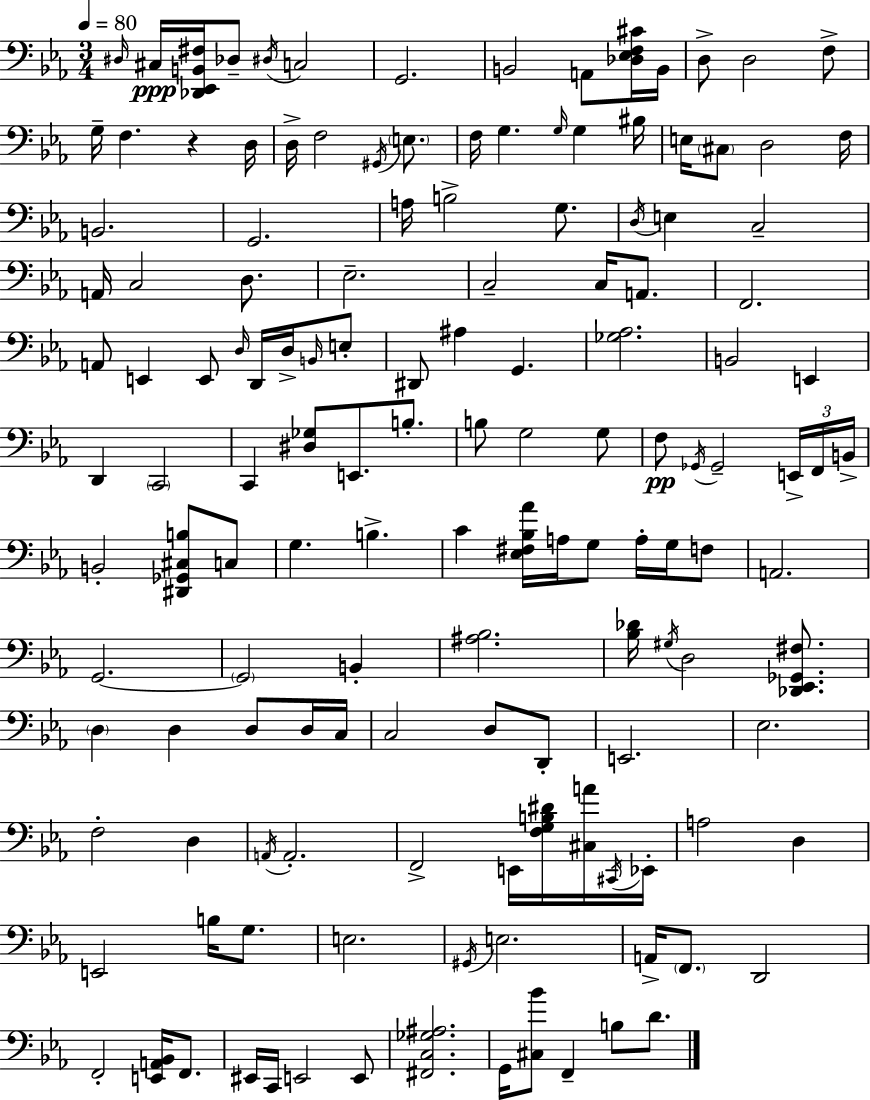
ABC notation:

X:1
T:
M:3/4
L:1/8
Q:1/4=80
K:Cm clef=bass
{^D,/2} !ppp!^C,/2 [_D,,E,,=B,,^F,]/2 !tenuto!_D, {/^D,/2} =C,4 | G,,6 | =B,,4 =A,, [_D,E,F,^C]/2 =B,,/2 | !accent!D, D,4 !accent!F, |
!tenuto!G,/2 F,3 z2 D,/2 | !accent!D,/2 F,4 {/^G,,/2} =E,3/2 | F,/2 G,3 {G,/2} G,2 ^B,/2 | =E,/2 ^C, D,4 F,/2 |
=B,,6 | G,,6 | =A,/2 !accent!=B,4 G,3/2 | {/D,/2} =E,2 !tenuto!C,4 |
=A,,/2 C,4 D,3/2 | !tenuto!E,6 | !tenuto!C,4 C,/2 =A,,3/2 | F,,6 |
=A,, =E,,2 =E,, {D,/2} D,,/2 !accent!D,/2 {=B,,/2} .=E, | ^D,, ^A,2 G,,3 | [_G,A,]6 | =B,,4 =E,,2 |
D,,2 C,,4 | C,,2 [^D,_G,] =E,,3/2 .=B,3/2 | =B, G,4 G, | !pp!F, {/_G,,/2} !tenuto!_G,,4 (3!accent!=E,,/2 F,,/2 !accent!=B,,/2 |
.=B,,4 [^D,,_G,,^C,=B,] =C, | G,3 !accent!=B,3 | C2 [E,^F,B,A]/2 =A,/2 G, .=A,/2 G,/2 =F, | =A,,6 |
G,,6- | G,,4 .=B,,2 | [^A,B,]6 | [B,_D]/2 {/^G,/2} =D,4 [_D,,E,,_G,,^F,]3/2 |
D,2 D,2 D, D,/2 C,/2 | C,4 D, .D,, | =E,,6 | E,6 |
.F,4 D,2 | {/=A,,/2} .=A,,6 | !accent!F,,4 =E,,/2 [F,G,=B,^D]/2 [^C,=A]/2 {/^C,,/2} ._E,,/2 | =A,4 D,2 |
=E,,4 =B,/2 G,3/2 | =E,6 | {/^G,,/2} =E,6 | !accent!=A,,/2 F,,3/2 D,,4 |
.F,,4 [=E,,=A,,B,,]/2 F,,3/2 | ^E,,/2 C,,/2 =E,,4 =E,, | [^F,,C,_G,^A,]6 | G,,/2 [^C,B] !tenuto!F,,2 =B, D3/2 |]